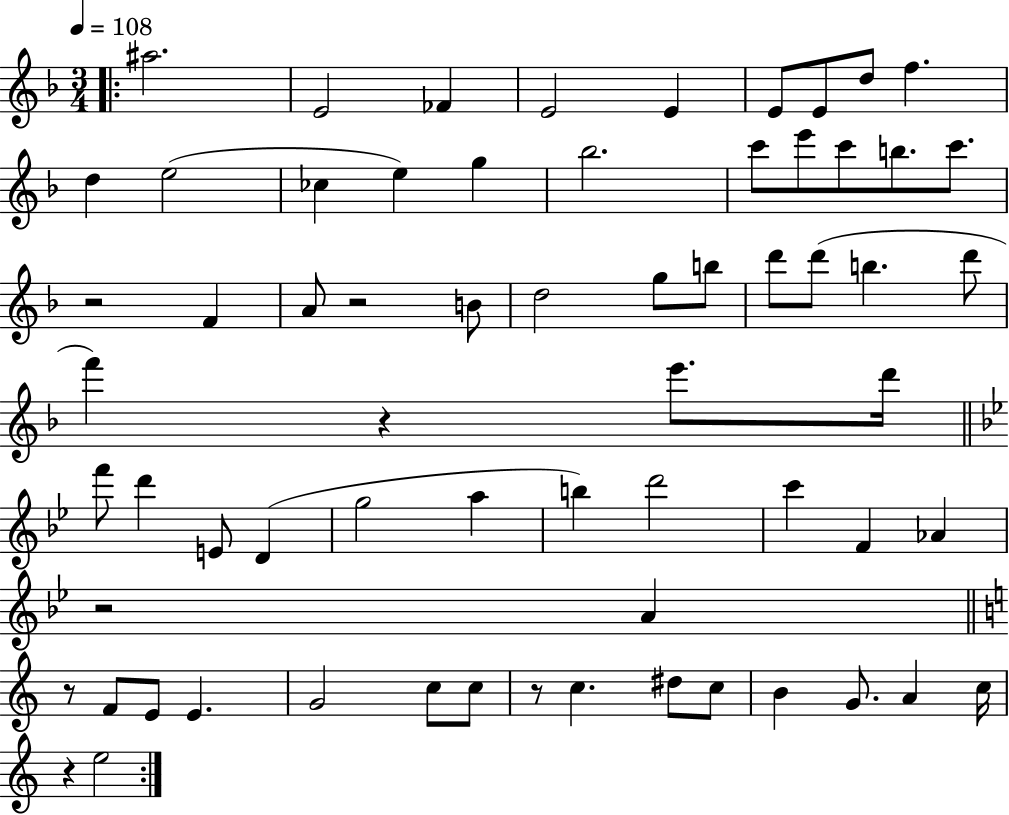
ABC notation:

X:1
T:
M:3/4
L:1/8
Q:1/4=108
K:F
|: ^a6 | E4 _F2 | E4 E2 | E E d f3 |
d2 (e4 | _c2 e2) g2 | b6 | c' e' c' =b3/2 c'3/2 |
z4 F2 | A z4 =B | d4 g =b | d' (d' =b3 d' |
f'2) z2 e'3/2 d'/2 ||
K:Gm
f' d'2 =E (D2 | g4 a2 | =b2) d'4 | c'2 F2 _A2 |
z4 A2 ||
K:C
z F E E3 | G4 c c | z c3 ^d c | B2 G3/2 A2 c/2 |
z2 e4 :|